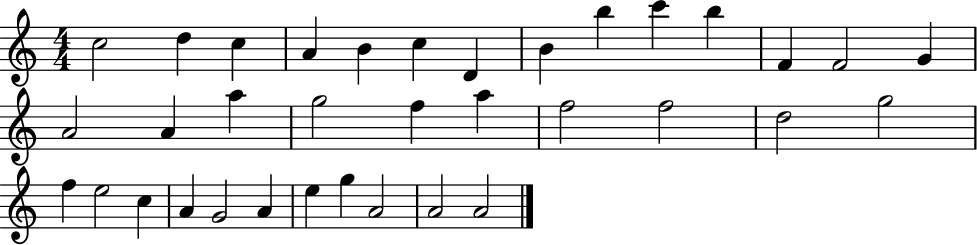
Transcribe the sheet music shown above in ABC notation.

X:1
T:
M:4/4
L:1/8
K:C
c4 d2 c2 | A2 B2 c2 D2 | B2 b2 c'2 b2 | F2 F4 G2 |
A4 A2 a2 | g4 f2 a2 | f4 f4 | d4 g4 |
f2 e4 c2 | A2 G4 A2 | e2 g2 A4 | A4 A4 |]